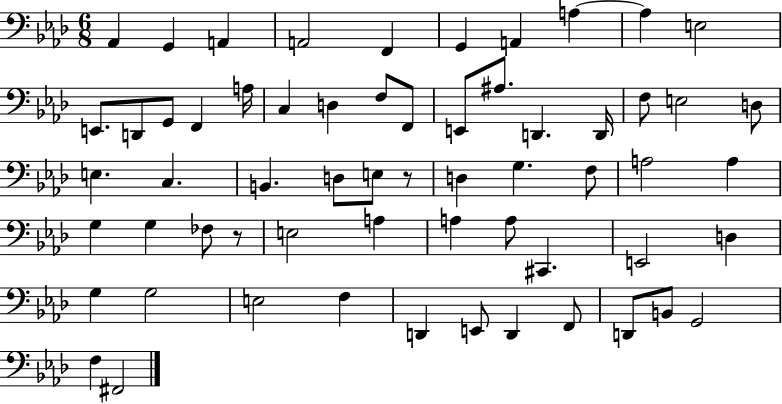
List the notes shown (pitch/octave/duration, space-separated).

Ab2/q G2/q A2/q A2/h F2/q G2/q A2/q A3/q A3/q E3/h E2/e. D2/e G2/e F2/q A3/s C3/q D3/q F3/e F2/e E2/e A#3/e. D2/q. D2/s F3/e E3/h D3/e E3/q. C3/q. B2/q. D3/e E3/e R/e D3/q G3/q. F3/e A3/h A3/q G3/q G3/q Fb3/e R/e E3/h A3/q A3/q A3/e C#2/q. E2/h D3/q G3/q G3/h E3/h F3/q D2/q E2/e D2/q F2/e D2/e B2/e G2/h F3/q F#2/h